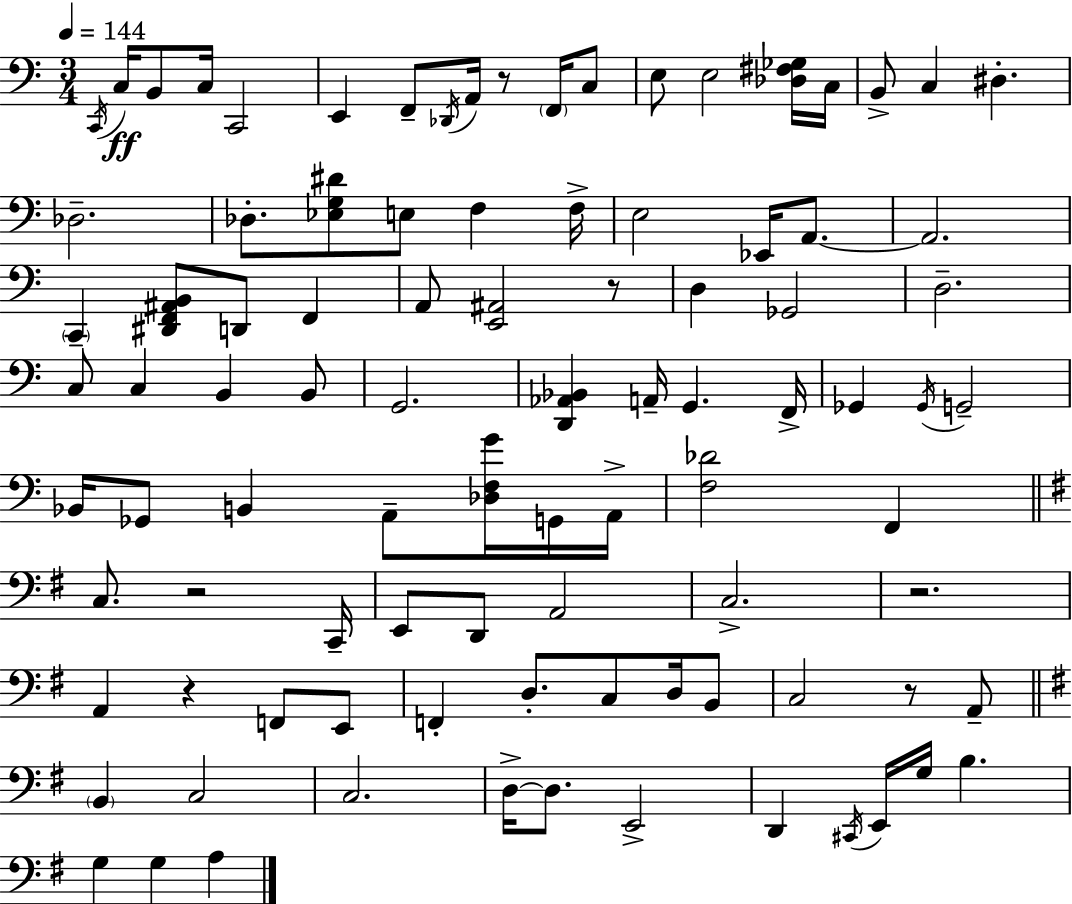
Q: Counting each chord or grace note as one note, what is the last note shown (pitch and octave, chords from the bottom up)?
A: A3